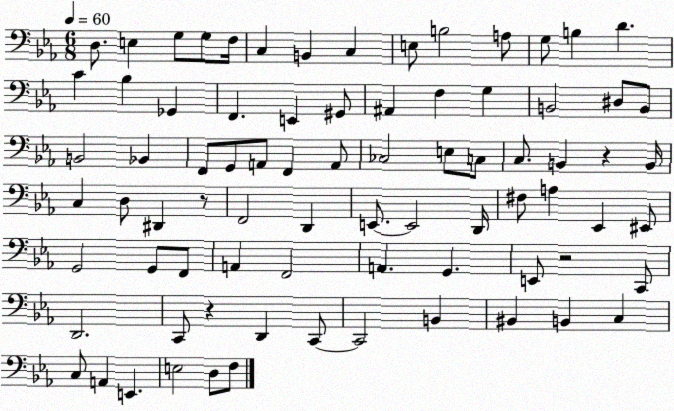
X:1
T:
M:6/8
L:1/8
Q:1/4=60
K:Eb clef=bass
D,3/2 =E,2 G, G, F,/2 | C,2 =B,,2 C,2 | =E, =B,4 =A, | G, =B,2 D3 |
C2 B,2 _G,,2 | F,,3 =E,,2 ^G,, | ^A,,2 F,2 G,2 | =B,,4 ^D, =B,, |
=B,,4 _B,,2 | F,, G,, =A,, F,,2 =A,, | _C,4 =E, =C, | C,3/2 =B,,2 z2 =B,,/2 |
C,2 D, ^D,,2 z | F,,4 D,,2 | =E,,3/2- =E,,4 D,,/2 | ^F, =A,2 E,,2 ^E,, |
G,,4 G,, F,, | =A,,2 F,,4 | =A,,3 G,,3 | =E,, z4 C,, |
D,,6 | C,, z2 D,,2 C,,- | C,,4 =B,,2 | ^B,,2 =B,,2 C,2 |
C, =A,,2 =E,,3 | =E,4 D, F, |]